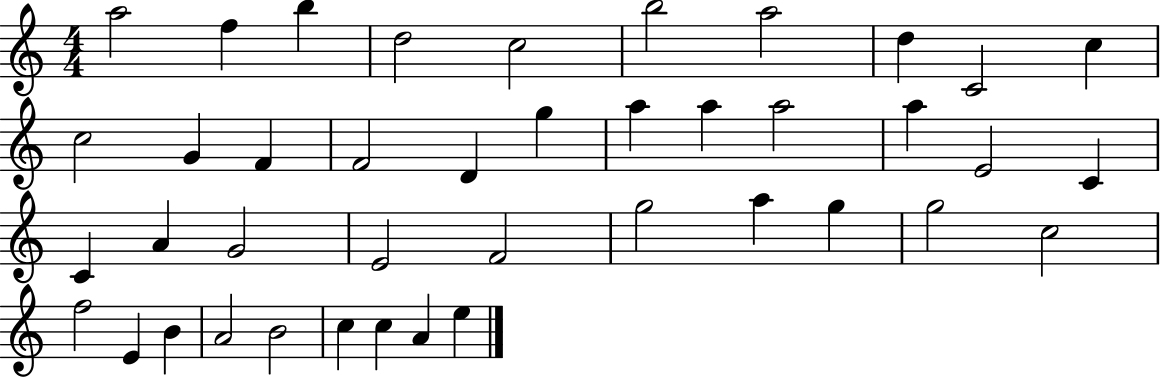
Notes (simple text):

A5/h F5/q B5/q D5/h C5/h B5/h A5/h D5/q C4/h C5/q C5/h G4/q F4/q F4/h D4/q G5/q A5/q A5/q A5/h A5/q E4/h C4/q C4/q A4/q G4/h E4/h F4/h G5/h A5/q G5/q G5/h C5/h F5/h E4/q B4/q A4/h B4/h C5/q C5/q A4/q E5/q